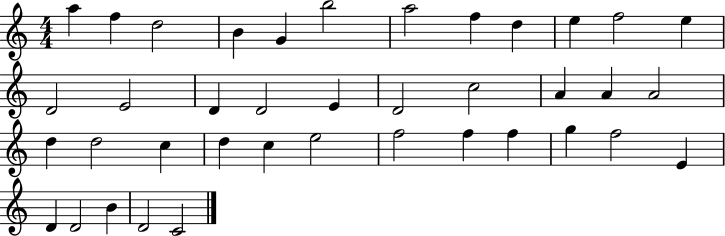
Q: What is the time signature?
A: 4/4